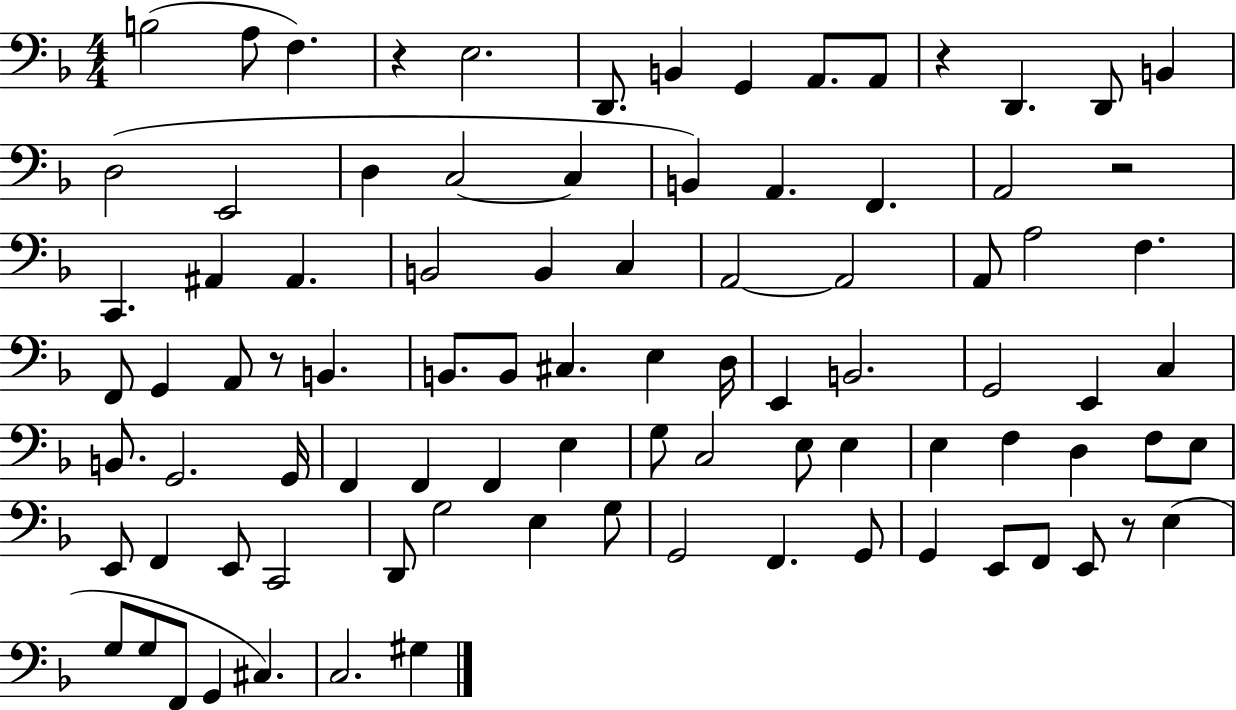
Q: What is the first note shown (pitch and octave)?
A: B3